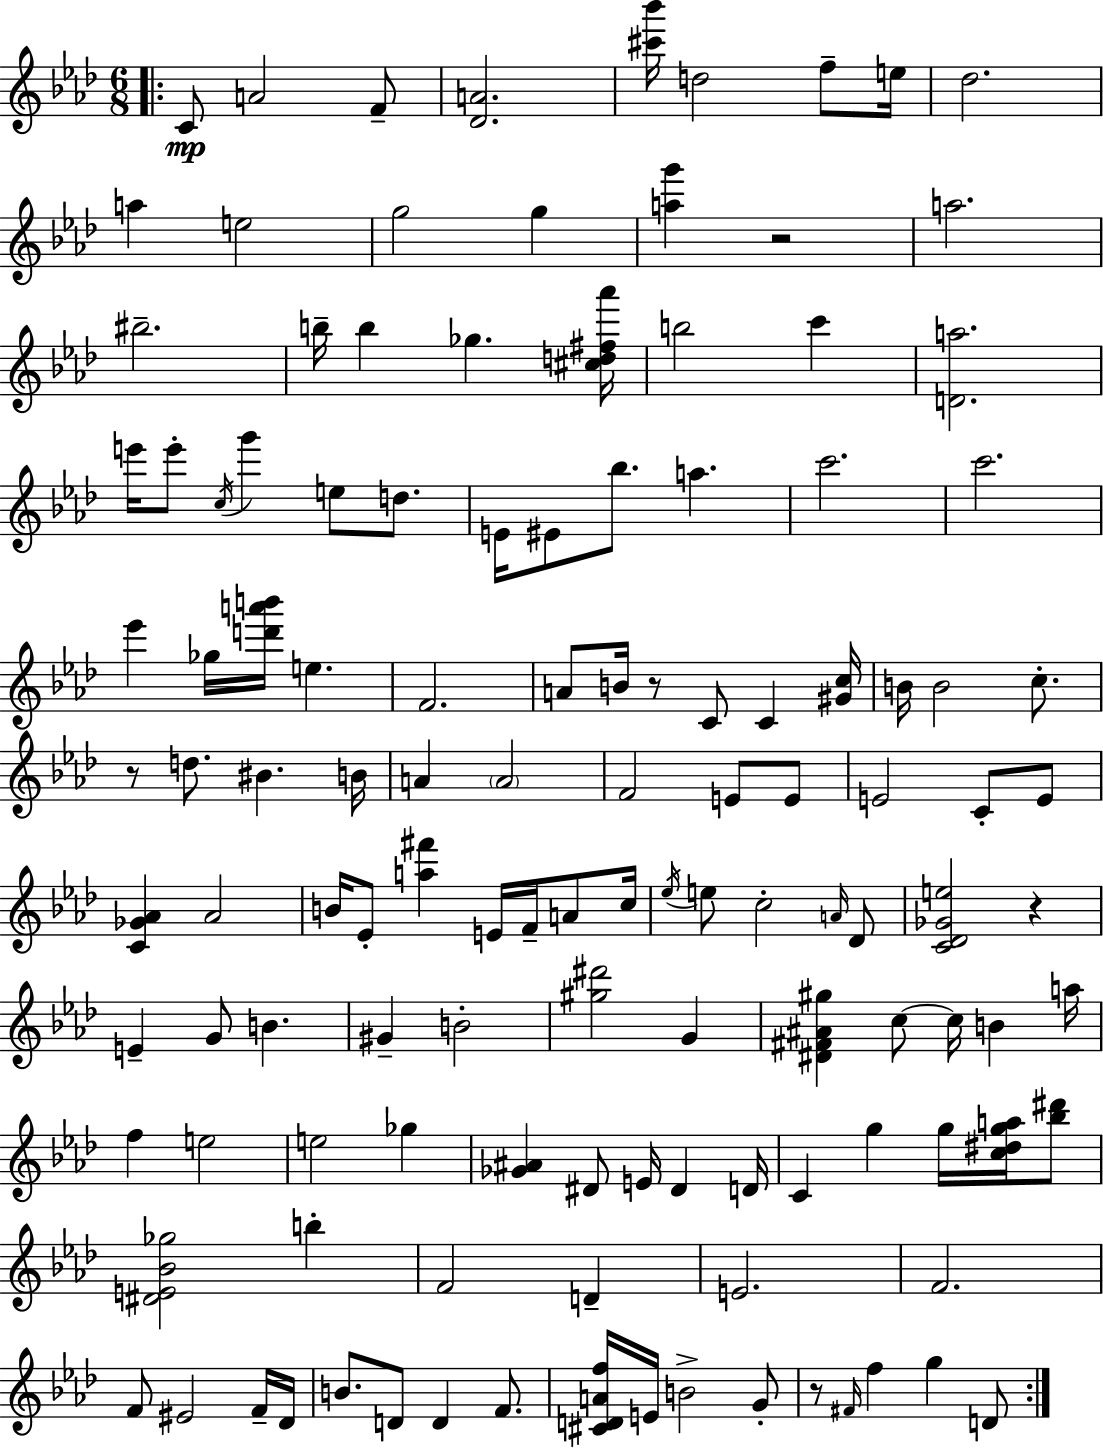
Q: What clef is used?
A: treble